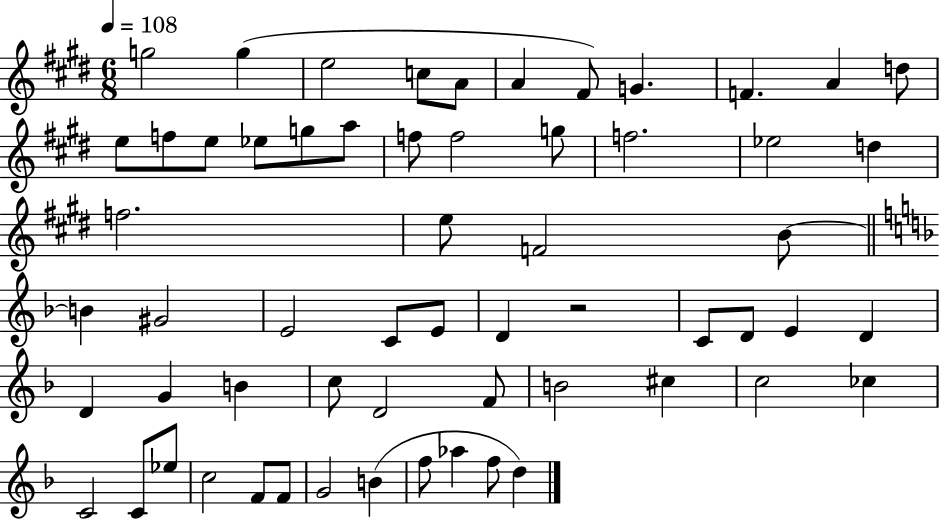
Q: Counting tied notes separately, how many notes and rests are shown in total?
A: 60